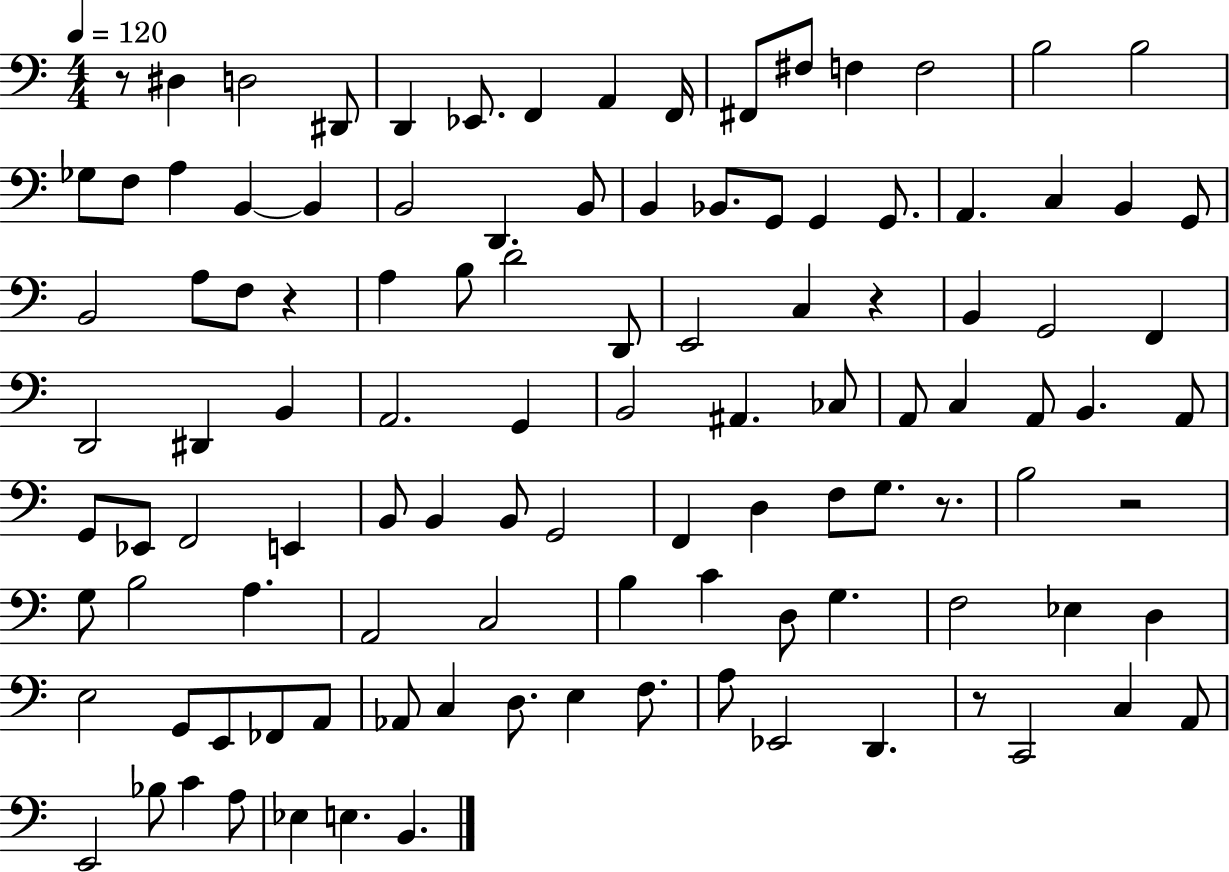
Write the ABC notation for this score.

X:1
T:
M:4/4
L:1/8
Q:1/4=120
K:C clef=bass
z ^D,2 =D,4 ^D,, | D,,2 _E,,3/2 F,,2 A,,2 F,,/2 | ^F,, ^F, =F,2 =F,4 | B,4 B,4 |
_G, F, A,2 B,,2- B,,2 | B,,4 D,,3 B,, | B,,2 _B,,3/2 G,, G,,2 G,,3/2 | A,,3 C,2 B,,2 G,, |
B,,4 A, F, z2 | A,2 B, D4 D,, | E,,4 C,2 z2 | B,,2 G,,4 F,,2 |
D,,4 ^D,,2 B,,2 | A,,6 G,,2 | B,,4 ^A,,3 _C, | A,, C,2 A,, B,,3 A,, |
G,, _E,, F,,4 =E,,2 | B,, B,,2 B,, G,,4 | F,,2 D,2 F, G,3/2 z3/2 | B,4 z4 |
G, B,4 A,3 | A,,4 C,4 | B,2 C2 D, G,3 | F,4 _E,2 D,2 |
E,4 G,, E,, _F,, A,, | _A,, C,2 D,3/2 E,2 F,3/2 | A, _E,,4 D,,3 | z C,,4 C,2 A,, |
E,,4 _B, C2 A, | _E,2 =E,3 B,,3 |]